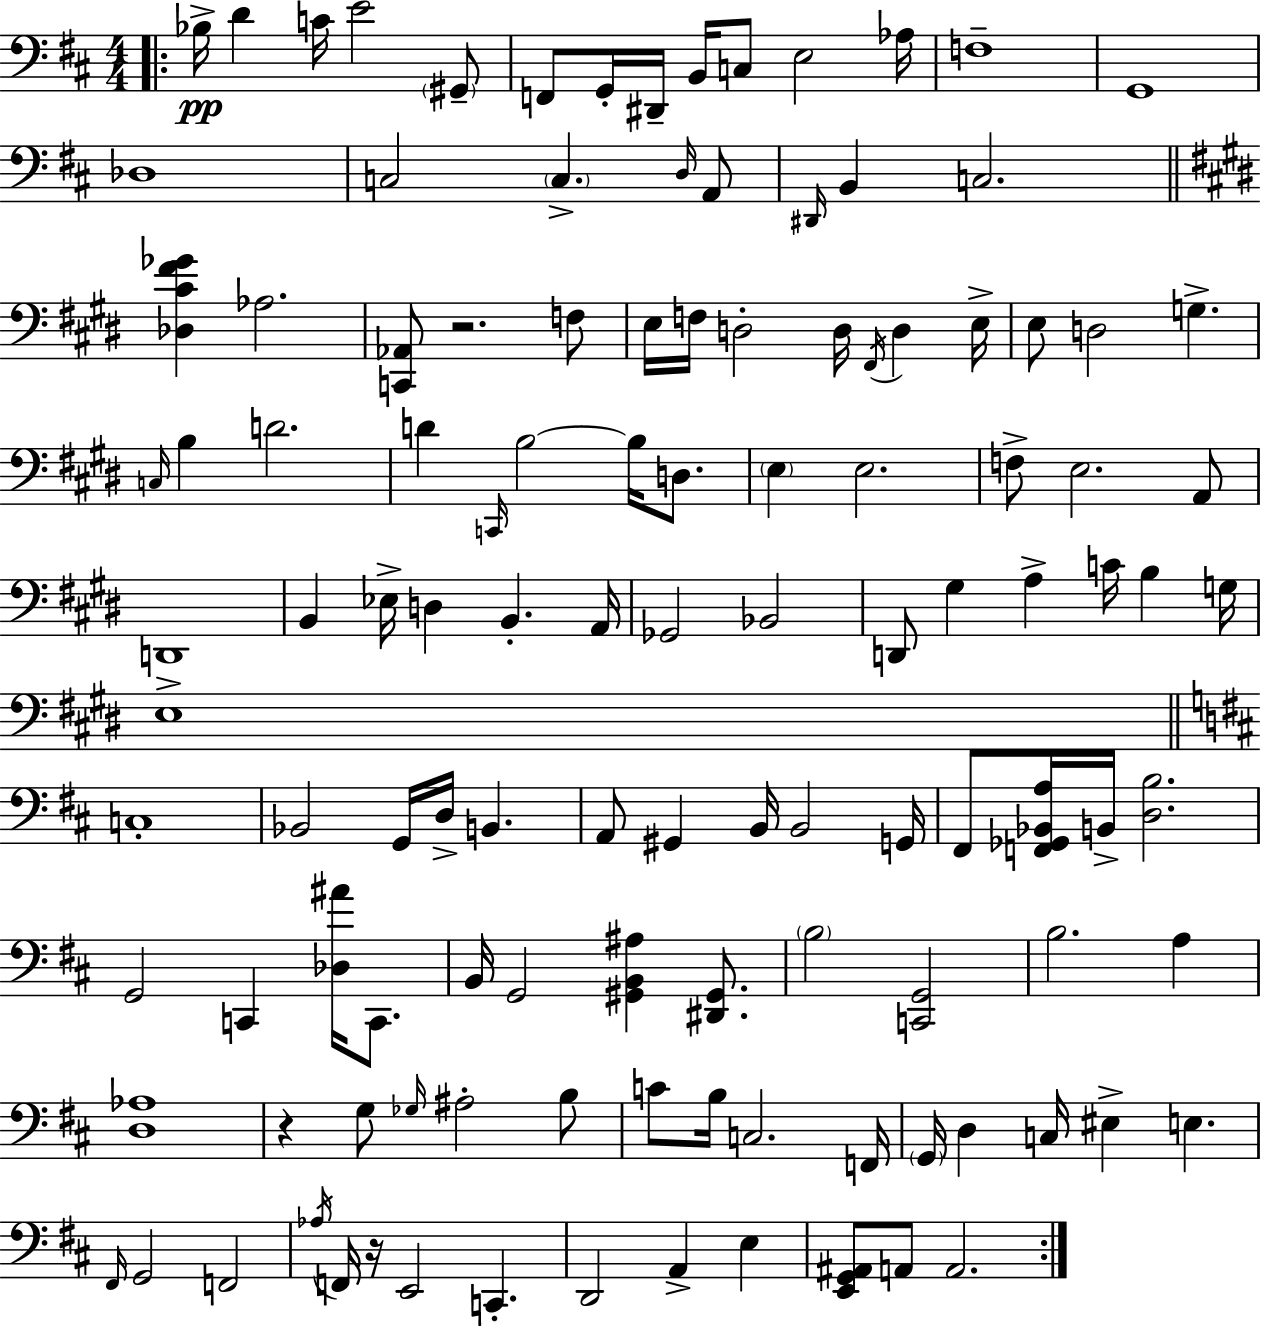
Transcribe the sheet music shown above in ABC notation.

X:1
T:
M:4/4
L:1/8
K:D clef=bass
|: !pp!!accent!_B,/2 D2 =C/2 E4 !tenuto!^G,, | =F,, .G,,/2 !tenuto!^D,,/2 B,,/2 =C, E,4 _A,/2 | !tenuto!=F,8 | G,,8 |
_D,8 | =C,4 !accent!=C,3 {D,/2} A,, | {^D,,/2} B,,2 =C,6 ||
K:E clef=bass
[_D,CF_G]2 _A,6 | [=C,,_A,,] z6 =F, | E,/2 =F,/2 .=D,4 =D,/2 {/^F,,/2} =D,2 !accent!E,/2 | E, =D,4 !accent!=G,3 |
{=C,/2} B,2 =D6 | =D2 {=C,,/2} B,4- B,/2 =D,3/2 | E,2 E,6 | !accent!=F, E,6 A,, |
=D,,8 | B,,2 !accent!_E,/2 =D,2 .B,,3 A,,/2 | _G,,4 _B,,4 | =D,, G,2 !accent!A,2 =C/2 B,2 =G,/2 |
!accent!E,8 ||
K:D clef=bass
.=C,8 | _B,,4 G,,/2 !accent!D,/2 =B,,3 | A,, ^G,,2 B,,/2 B,,4 =G,,/2 | F,, [=F,,_G,,_B,,A,]/2 !accent!=B,,/2 [D,=B,]6 |
G,,4 =C,,2 [_D,^A]/2 =C,,3/2 | B,,/2 G,,4 [^G,,B,,^A,]2 [^D,,^G,,]3/2 | B,4 [=C,,G,,]4 | B,6 A,2 |
[D,_A,]8 | z2 G, {_G,/2} .^A,4 B, | =C B,/2 =C,6 =F,,/2 | G,,/2 D,2 =C,/2 !accent!^E,2 =E,3 |
{F,,/2} G,,4 =F,,4 | {/_A,/2} =F,,/2 z/2 E,,4 .=C,,3 | D,,4 !accent!A,,2 E,2 | [E,,G,,^A,,] =A,, =A,,6 :|